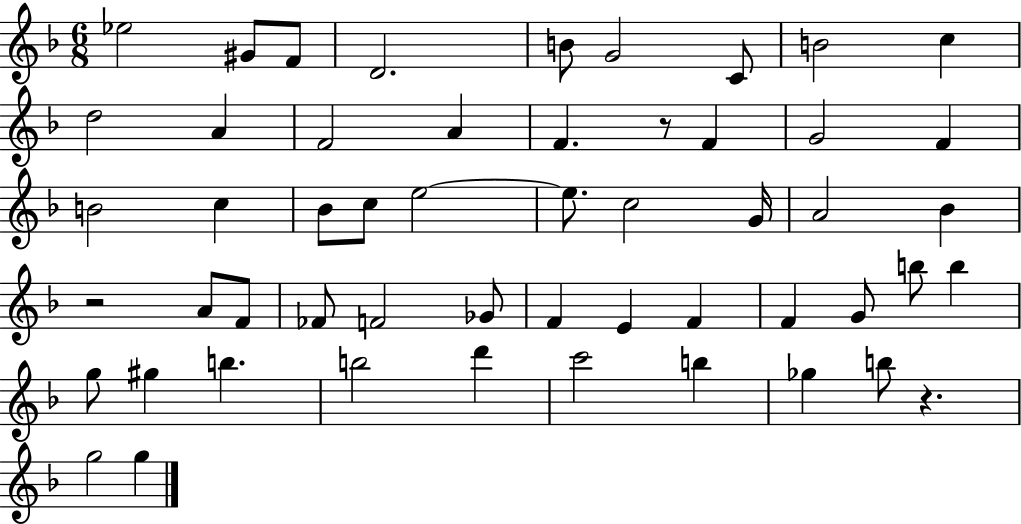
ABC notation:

X:1
T:
M:6/8
L:1/8
K:F
_e4 ^G F | D6 | =B G4 C | =B4 c2 |
d4 A2 | F4 A2 | F3 z F2 | G4 F2 |
=B4 c2 | B c e4- | e3/2 c4 G/2 | A4 B2 |
z4 A F | _F =F4 _G | F2 E2 F2 | F2 G =b =b2 |
g ^g2 =b3 | =b4 d'2 | c'4 =b2 | _g2 =b z3 |
g4 g2 |]